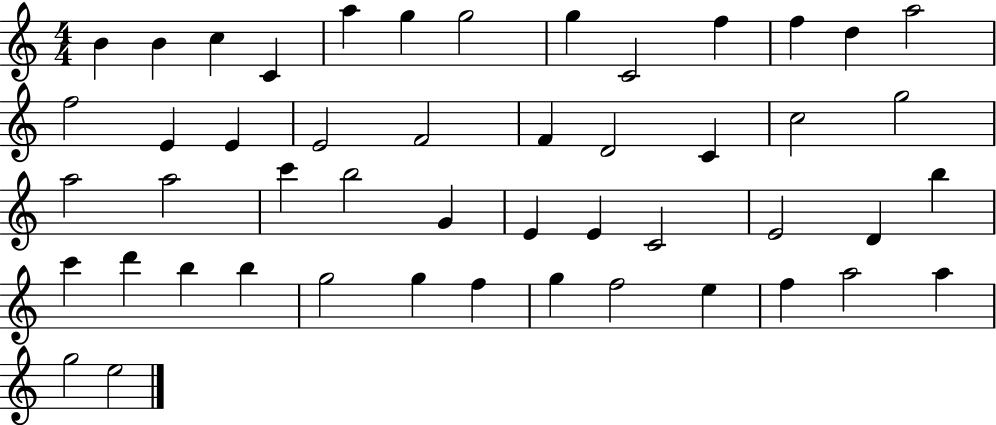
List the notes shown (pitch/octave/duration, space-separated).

B4/q B4/q C5/q C4/q A5/q G5/q G5/h G5/q C4/h F5/q F5/q D5/q A5/h F5/h E4/q E4/q E4/h F4/h F4/q D4/h C4/q C5/h G5/h A5/h A5/h C6/q B5/h G4/q E4/q E4/q C4/h E4/h D4/q B5/q C6/q D6/q B5/q B5/q G5/h G5/q F5/q G5/q F5/h E5/q F5/q A5/h A5/q G5/h E5/h